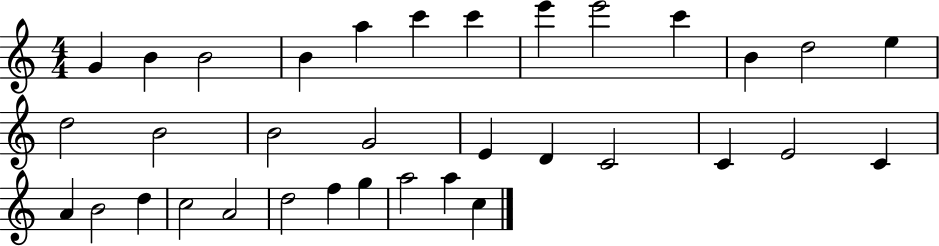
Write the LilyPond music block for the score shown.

{
  \clef treble
  \numericTimeSignature
  \time 4/4
  \key c \major
  g'4 b'4 b'2 | b'4 a''4 c'''4 c'''4 | e'''4 e'''2 c'''4 | b'4 d''2 e''4 | \break d''2 b'2 | b'2 g'2 | e'4 d'4 c'2 | c'4 e'2 c'4 | \break a'4 b'2 d''4 | c''2 a'2 | d''2 f''4 g''4 | a''2 a''4 c''4 | \break \bar "|."
}